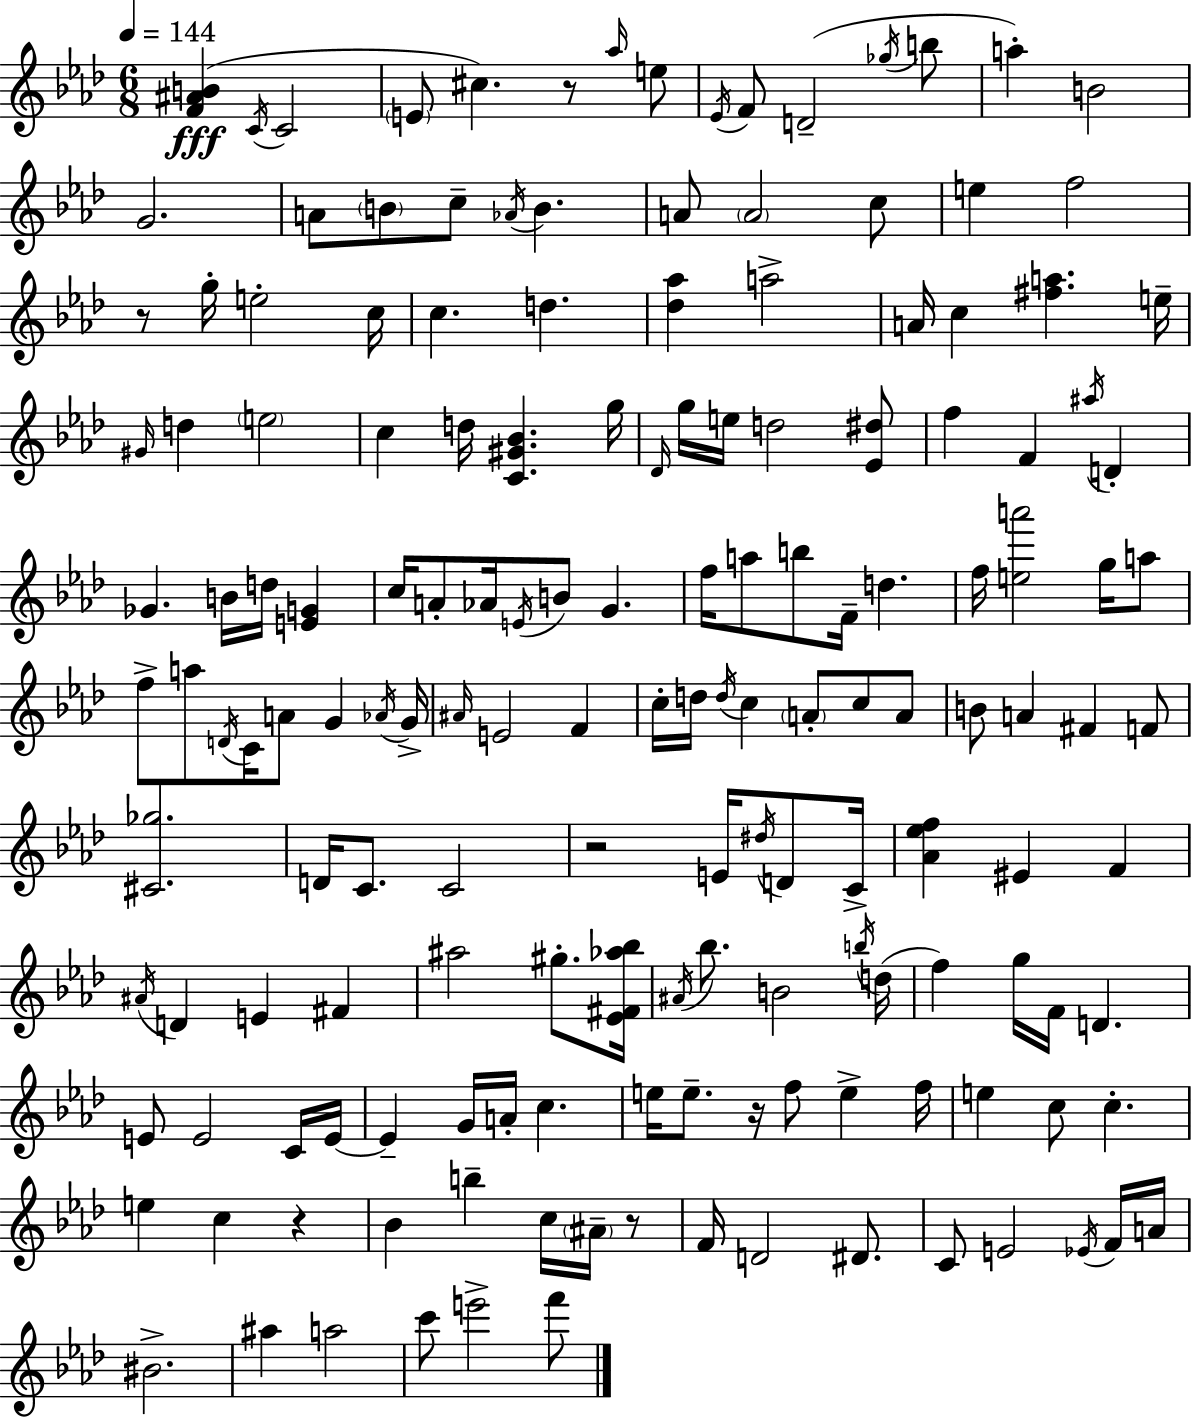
{
  \clef treble
  \numericTimeSignature
  \time 6/8
  \key f \minor
  \tempo 4 = 144
  <f' ais' b'>4(\fff \acciaccatura { c'16 } c'2 | \parenthesize e'8 cis''4.) r8 \grace { aes''16 } e''8 | \acciaccatura { ees'16 } f'8 d'2--( \acciaccatura { ges''16 } b''8 | a''4-.) b'2 | \break g'2. | a'8 \parenthesize b'8 c''8-- \acciaccatura { aes'16 } b'4. | a'8 \parenthesize a'2 c''8 | e''4 f''2 | \break r8 g''16-. e''2-. c''16 | c''4. d''4. | <des'' aes''>4 a''2-> | a'16 c''4 <fis'' a''>4. e''16-- | \break \grace { gis'16 } d''4 \parenthesize e''2 | c''4 d''16 <c' gis' bes'>4. g''16 | \grace { des'16 } g''16 e''16 d''2 <ees' dis''>8 | f''4 f'4 \acciaccatura { ais''16 } d'4-. | \break ges'4. b'16 d''16 <e' g'>4 | c''16 a'8-. aes'16 \acciaccatura { e'16 } b'8 g'4. | f''16 a''8 b''8 f'16-- d''4. | f''16 <e'' a'''>2 g''16 a''8 | \break f''8-> a''8 \acciaccatura { d'16 } c'16 a'8 g'4 \acciaccatura { aes'16 } g'16-> | \grace { ais'16 } e'2 f'4 | c''16-. d''16 \acciaccatura { d''16 } c''4 \parenthesize a'8-. c''8 a'8 | b'8 a'4 fis'4 f'8 | \break <cis' ges''>2. | d'16 c'8. c'2 | r2 e'16 \acciaccatura { dis''16 } d'8 c'16-> | <aes' ees'' f''>4 eis'4 f'4 | \break \acciaccatura { ais'16 } d'4 e'4 fis'4 | ais''2 gis''8.-. <ees' fis' aes'' bes''>16 | \acciaccatura { ais'16 } bes''8. b'2 \acciaccatura { b''16 }( d''16 | f''4) g''16 f'16 d'4. | \break e'8 e'2 c'16 e'16~ | e'4-- g'16 a'16-. c''4. | e''16 e''8.-- r16 f''8 e''4-> f''16 | e''4 c''8 c''4.-. | \break e''4 c''4 r4 | bes'4 b''4-- c''16 \parenthesize ais'16-- r8 | f'16 d'2 dis'8. | c'8 e'2 \acciaccatura { ees'16 } f'16 a'16 | \break bis'2.-> | ais''4 a''2 | c'''8 e'''2-> f'''8 | \bar "|."
}